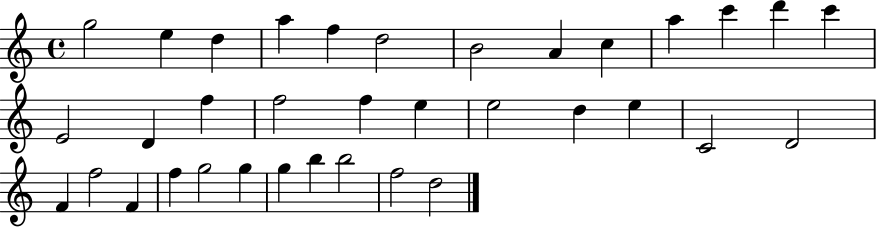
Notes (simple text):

G5/h E5/q D5/q A5/q F5/q D5/h B4/h A4/q C5/q A5/q C6/q D6/q C6/q E4/h D4/q F5/q F5/h F5/q E5/q E5/h D5/q E5/q C4/h D4/h F4/q F5/h F4/q F5/q G5/h G5/q G5/q B5/q B5/h F5/h D5/h